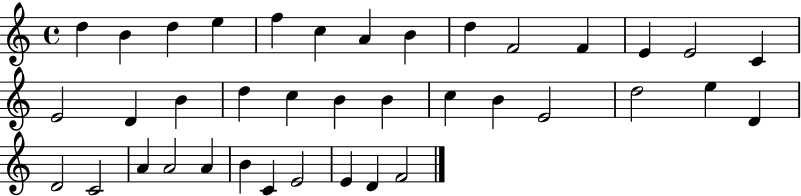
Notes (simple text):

D5/q B4/q D5/q E5/q F5/q C5/q A4/q B4/q D5/q F4/h F4/q E4/q E4/h C4/q E4/h D4/q B4/q D5/q C5/q B4/q B4/q C5/q B4/q E4/h D5/h E5/q D4/q D4/h C4/h A4/q A4/h A4/q B4/q C4/q E4/h E4/q D4/q F4/h